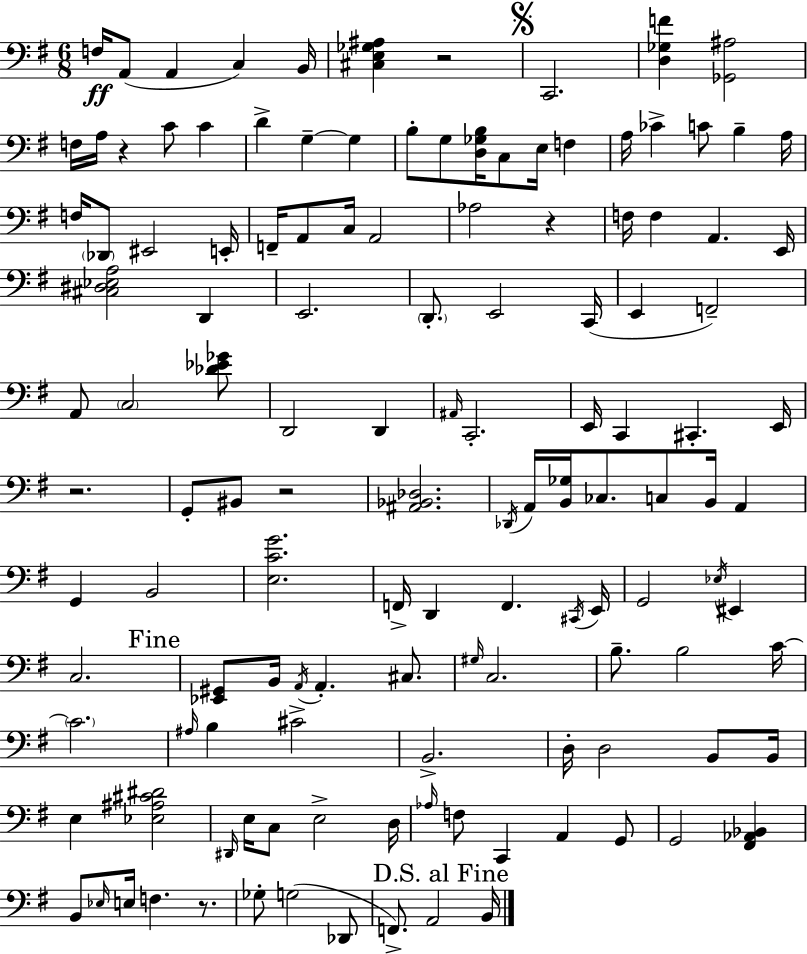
X:1
T:
M:6/8
L:1/8
K:Em clef=bass
!ff!=F,/2 (A,, A,,2 C,2) B,,/2 | [^C,E,_G,^A,]2 z4 !segno!| C,,6 | [D,_G,=F]2 [_G,,^A,]4 |
=F,/2 A,/2 z2 C C2 | !accent!D2 !tenuto!G,2- G,2 | .B, G, [D,_G,B,]/2 C, E,/2 =F,2 | A,/2 !accent!_C2 =C !tenuto!B,2 A,/2 |
=F,/2 _D,, ^E,,4 .=E,,/2 | !tenuto!=F,,/2 A,, C,/2 A,,4 | _A,4 z2 | =F,/2 =F,2 A,,3 E,,/2 |
[^C,^D,_E,A,]4 =D,,2 | E,,6 | .D,,3/2 E,,4 (C,,/2 | E,,2 !tenuto!=F,,4) |
A,, C,4 [_D_E_G] | D,,4 D,,2 | {^A,,/2} .C,,6 | E,,/2 C,,2 .^C,,3 E,,/2 |
z6 | .G,, ^B,, z4 | [^A,,_B,,_D,]6 | {/_D,,/2} A,,/2 [B,,_G,]/2 _C,3/2 =C, B,,/2 A,,2 |
G,,2 B,,4 | [E,CG]6 | !accent!=F,,/2 D,,2 =F,,3 {/^C,,/2} E,,/2 | G,,4 {/_E,/2} ^E,,2 |
C,6 "^Fine"| [_E,,^G,,] B,,/2 {/A,,/2} .A,,3 ^C,3/2 | {^G,/2} C,6 | !tenuto!B,3/2 B,4 C/2- |
C6 | {^A,/2} B,2 !accent!^C4 | !accent!B,,6 | .D,/2 D,4 B,, B,,/2 |
E,2 [_E,^A,^C^D]4 | {^D,,/2} E,/2 C, !accent!E,4 =D,/2 | {_A,/2} =F, C,,2 =A,,2 G,, | G,,4 [F,,_A,,_B,,]2 |
B,, {_E,/2} =E,/2 =F,3 z3/2 | ._G, (=G,4 _D,, | !accent!=F,,3/2) A,,4 B,,/2 "^D.S. al Fine"|]